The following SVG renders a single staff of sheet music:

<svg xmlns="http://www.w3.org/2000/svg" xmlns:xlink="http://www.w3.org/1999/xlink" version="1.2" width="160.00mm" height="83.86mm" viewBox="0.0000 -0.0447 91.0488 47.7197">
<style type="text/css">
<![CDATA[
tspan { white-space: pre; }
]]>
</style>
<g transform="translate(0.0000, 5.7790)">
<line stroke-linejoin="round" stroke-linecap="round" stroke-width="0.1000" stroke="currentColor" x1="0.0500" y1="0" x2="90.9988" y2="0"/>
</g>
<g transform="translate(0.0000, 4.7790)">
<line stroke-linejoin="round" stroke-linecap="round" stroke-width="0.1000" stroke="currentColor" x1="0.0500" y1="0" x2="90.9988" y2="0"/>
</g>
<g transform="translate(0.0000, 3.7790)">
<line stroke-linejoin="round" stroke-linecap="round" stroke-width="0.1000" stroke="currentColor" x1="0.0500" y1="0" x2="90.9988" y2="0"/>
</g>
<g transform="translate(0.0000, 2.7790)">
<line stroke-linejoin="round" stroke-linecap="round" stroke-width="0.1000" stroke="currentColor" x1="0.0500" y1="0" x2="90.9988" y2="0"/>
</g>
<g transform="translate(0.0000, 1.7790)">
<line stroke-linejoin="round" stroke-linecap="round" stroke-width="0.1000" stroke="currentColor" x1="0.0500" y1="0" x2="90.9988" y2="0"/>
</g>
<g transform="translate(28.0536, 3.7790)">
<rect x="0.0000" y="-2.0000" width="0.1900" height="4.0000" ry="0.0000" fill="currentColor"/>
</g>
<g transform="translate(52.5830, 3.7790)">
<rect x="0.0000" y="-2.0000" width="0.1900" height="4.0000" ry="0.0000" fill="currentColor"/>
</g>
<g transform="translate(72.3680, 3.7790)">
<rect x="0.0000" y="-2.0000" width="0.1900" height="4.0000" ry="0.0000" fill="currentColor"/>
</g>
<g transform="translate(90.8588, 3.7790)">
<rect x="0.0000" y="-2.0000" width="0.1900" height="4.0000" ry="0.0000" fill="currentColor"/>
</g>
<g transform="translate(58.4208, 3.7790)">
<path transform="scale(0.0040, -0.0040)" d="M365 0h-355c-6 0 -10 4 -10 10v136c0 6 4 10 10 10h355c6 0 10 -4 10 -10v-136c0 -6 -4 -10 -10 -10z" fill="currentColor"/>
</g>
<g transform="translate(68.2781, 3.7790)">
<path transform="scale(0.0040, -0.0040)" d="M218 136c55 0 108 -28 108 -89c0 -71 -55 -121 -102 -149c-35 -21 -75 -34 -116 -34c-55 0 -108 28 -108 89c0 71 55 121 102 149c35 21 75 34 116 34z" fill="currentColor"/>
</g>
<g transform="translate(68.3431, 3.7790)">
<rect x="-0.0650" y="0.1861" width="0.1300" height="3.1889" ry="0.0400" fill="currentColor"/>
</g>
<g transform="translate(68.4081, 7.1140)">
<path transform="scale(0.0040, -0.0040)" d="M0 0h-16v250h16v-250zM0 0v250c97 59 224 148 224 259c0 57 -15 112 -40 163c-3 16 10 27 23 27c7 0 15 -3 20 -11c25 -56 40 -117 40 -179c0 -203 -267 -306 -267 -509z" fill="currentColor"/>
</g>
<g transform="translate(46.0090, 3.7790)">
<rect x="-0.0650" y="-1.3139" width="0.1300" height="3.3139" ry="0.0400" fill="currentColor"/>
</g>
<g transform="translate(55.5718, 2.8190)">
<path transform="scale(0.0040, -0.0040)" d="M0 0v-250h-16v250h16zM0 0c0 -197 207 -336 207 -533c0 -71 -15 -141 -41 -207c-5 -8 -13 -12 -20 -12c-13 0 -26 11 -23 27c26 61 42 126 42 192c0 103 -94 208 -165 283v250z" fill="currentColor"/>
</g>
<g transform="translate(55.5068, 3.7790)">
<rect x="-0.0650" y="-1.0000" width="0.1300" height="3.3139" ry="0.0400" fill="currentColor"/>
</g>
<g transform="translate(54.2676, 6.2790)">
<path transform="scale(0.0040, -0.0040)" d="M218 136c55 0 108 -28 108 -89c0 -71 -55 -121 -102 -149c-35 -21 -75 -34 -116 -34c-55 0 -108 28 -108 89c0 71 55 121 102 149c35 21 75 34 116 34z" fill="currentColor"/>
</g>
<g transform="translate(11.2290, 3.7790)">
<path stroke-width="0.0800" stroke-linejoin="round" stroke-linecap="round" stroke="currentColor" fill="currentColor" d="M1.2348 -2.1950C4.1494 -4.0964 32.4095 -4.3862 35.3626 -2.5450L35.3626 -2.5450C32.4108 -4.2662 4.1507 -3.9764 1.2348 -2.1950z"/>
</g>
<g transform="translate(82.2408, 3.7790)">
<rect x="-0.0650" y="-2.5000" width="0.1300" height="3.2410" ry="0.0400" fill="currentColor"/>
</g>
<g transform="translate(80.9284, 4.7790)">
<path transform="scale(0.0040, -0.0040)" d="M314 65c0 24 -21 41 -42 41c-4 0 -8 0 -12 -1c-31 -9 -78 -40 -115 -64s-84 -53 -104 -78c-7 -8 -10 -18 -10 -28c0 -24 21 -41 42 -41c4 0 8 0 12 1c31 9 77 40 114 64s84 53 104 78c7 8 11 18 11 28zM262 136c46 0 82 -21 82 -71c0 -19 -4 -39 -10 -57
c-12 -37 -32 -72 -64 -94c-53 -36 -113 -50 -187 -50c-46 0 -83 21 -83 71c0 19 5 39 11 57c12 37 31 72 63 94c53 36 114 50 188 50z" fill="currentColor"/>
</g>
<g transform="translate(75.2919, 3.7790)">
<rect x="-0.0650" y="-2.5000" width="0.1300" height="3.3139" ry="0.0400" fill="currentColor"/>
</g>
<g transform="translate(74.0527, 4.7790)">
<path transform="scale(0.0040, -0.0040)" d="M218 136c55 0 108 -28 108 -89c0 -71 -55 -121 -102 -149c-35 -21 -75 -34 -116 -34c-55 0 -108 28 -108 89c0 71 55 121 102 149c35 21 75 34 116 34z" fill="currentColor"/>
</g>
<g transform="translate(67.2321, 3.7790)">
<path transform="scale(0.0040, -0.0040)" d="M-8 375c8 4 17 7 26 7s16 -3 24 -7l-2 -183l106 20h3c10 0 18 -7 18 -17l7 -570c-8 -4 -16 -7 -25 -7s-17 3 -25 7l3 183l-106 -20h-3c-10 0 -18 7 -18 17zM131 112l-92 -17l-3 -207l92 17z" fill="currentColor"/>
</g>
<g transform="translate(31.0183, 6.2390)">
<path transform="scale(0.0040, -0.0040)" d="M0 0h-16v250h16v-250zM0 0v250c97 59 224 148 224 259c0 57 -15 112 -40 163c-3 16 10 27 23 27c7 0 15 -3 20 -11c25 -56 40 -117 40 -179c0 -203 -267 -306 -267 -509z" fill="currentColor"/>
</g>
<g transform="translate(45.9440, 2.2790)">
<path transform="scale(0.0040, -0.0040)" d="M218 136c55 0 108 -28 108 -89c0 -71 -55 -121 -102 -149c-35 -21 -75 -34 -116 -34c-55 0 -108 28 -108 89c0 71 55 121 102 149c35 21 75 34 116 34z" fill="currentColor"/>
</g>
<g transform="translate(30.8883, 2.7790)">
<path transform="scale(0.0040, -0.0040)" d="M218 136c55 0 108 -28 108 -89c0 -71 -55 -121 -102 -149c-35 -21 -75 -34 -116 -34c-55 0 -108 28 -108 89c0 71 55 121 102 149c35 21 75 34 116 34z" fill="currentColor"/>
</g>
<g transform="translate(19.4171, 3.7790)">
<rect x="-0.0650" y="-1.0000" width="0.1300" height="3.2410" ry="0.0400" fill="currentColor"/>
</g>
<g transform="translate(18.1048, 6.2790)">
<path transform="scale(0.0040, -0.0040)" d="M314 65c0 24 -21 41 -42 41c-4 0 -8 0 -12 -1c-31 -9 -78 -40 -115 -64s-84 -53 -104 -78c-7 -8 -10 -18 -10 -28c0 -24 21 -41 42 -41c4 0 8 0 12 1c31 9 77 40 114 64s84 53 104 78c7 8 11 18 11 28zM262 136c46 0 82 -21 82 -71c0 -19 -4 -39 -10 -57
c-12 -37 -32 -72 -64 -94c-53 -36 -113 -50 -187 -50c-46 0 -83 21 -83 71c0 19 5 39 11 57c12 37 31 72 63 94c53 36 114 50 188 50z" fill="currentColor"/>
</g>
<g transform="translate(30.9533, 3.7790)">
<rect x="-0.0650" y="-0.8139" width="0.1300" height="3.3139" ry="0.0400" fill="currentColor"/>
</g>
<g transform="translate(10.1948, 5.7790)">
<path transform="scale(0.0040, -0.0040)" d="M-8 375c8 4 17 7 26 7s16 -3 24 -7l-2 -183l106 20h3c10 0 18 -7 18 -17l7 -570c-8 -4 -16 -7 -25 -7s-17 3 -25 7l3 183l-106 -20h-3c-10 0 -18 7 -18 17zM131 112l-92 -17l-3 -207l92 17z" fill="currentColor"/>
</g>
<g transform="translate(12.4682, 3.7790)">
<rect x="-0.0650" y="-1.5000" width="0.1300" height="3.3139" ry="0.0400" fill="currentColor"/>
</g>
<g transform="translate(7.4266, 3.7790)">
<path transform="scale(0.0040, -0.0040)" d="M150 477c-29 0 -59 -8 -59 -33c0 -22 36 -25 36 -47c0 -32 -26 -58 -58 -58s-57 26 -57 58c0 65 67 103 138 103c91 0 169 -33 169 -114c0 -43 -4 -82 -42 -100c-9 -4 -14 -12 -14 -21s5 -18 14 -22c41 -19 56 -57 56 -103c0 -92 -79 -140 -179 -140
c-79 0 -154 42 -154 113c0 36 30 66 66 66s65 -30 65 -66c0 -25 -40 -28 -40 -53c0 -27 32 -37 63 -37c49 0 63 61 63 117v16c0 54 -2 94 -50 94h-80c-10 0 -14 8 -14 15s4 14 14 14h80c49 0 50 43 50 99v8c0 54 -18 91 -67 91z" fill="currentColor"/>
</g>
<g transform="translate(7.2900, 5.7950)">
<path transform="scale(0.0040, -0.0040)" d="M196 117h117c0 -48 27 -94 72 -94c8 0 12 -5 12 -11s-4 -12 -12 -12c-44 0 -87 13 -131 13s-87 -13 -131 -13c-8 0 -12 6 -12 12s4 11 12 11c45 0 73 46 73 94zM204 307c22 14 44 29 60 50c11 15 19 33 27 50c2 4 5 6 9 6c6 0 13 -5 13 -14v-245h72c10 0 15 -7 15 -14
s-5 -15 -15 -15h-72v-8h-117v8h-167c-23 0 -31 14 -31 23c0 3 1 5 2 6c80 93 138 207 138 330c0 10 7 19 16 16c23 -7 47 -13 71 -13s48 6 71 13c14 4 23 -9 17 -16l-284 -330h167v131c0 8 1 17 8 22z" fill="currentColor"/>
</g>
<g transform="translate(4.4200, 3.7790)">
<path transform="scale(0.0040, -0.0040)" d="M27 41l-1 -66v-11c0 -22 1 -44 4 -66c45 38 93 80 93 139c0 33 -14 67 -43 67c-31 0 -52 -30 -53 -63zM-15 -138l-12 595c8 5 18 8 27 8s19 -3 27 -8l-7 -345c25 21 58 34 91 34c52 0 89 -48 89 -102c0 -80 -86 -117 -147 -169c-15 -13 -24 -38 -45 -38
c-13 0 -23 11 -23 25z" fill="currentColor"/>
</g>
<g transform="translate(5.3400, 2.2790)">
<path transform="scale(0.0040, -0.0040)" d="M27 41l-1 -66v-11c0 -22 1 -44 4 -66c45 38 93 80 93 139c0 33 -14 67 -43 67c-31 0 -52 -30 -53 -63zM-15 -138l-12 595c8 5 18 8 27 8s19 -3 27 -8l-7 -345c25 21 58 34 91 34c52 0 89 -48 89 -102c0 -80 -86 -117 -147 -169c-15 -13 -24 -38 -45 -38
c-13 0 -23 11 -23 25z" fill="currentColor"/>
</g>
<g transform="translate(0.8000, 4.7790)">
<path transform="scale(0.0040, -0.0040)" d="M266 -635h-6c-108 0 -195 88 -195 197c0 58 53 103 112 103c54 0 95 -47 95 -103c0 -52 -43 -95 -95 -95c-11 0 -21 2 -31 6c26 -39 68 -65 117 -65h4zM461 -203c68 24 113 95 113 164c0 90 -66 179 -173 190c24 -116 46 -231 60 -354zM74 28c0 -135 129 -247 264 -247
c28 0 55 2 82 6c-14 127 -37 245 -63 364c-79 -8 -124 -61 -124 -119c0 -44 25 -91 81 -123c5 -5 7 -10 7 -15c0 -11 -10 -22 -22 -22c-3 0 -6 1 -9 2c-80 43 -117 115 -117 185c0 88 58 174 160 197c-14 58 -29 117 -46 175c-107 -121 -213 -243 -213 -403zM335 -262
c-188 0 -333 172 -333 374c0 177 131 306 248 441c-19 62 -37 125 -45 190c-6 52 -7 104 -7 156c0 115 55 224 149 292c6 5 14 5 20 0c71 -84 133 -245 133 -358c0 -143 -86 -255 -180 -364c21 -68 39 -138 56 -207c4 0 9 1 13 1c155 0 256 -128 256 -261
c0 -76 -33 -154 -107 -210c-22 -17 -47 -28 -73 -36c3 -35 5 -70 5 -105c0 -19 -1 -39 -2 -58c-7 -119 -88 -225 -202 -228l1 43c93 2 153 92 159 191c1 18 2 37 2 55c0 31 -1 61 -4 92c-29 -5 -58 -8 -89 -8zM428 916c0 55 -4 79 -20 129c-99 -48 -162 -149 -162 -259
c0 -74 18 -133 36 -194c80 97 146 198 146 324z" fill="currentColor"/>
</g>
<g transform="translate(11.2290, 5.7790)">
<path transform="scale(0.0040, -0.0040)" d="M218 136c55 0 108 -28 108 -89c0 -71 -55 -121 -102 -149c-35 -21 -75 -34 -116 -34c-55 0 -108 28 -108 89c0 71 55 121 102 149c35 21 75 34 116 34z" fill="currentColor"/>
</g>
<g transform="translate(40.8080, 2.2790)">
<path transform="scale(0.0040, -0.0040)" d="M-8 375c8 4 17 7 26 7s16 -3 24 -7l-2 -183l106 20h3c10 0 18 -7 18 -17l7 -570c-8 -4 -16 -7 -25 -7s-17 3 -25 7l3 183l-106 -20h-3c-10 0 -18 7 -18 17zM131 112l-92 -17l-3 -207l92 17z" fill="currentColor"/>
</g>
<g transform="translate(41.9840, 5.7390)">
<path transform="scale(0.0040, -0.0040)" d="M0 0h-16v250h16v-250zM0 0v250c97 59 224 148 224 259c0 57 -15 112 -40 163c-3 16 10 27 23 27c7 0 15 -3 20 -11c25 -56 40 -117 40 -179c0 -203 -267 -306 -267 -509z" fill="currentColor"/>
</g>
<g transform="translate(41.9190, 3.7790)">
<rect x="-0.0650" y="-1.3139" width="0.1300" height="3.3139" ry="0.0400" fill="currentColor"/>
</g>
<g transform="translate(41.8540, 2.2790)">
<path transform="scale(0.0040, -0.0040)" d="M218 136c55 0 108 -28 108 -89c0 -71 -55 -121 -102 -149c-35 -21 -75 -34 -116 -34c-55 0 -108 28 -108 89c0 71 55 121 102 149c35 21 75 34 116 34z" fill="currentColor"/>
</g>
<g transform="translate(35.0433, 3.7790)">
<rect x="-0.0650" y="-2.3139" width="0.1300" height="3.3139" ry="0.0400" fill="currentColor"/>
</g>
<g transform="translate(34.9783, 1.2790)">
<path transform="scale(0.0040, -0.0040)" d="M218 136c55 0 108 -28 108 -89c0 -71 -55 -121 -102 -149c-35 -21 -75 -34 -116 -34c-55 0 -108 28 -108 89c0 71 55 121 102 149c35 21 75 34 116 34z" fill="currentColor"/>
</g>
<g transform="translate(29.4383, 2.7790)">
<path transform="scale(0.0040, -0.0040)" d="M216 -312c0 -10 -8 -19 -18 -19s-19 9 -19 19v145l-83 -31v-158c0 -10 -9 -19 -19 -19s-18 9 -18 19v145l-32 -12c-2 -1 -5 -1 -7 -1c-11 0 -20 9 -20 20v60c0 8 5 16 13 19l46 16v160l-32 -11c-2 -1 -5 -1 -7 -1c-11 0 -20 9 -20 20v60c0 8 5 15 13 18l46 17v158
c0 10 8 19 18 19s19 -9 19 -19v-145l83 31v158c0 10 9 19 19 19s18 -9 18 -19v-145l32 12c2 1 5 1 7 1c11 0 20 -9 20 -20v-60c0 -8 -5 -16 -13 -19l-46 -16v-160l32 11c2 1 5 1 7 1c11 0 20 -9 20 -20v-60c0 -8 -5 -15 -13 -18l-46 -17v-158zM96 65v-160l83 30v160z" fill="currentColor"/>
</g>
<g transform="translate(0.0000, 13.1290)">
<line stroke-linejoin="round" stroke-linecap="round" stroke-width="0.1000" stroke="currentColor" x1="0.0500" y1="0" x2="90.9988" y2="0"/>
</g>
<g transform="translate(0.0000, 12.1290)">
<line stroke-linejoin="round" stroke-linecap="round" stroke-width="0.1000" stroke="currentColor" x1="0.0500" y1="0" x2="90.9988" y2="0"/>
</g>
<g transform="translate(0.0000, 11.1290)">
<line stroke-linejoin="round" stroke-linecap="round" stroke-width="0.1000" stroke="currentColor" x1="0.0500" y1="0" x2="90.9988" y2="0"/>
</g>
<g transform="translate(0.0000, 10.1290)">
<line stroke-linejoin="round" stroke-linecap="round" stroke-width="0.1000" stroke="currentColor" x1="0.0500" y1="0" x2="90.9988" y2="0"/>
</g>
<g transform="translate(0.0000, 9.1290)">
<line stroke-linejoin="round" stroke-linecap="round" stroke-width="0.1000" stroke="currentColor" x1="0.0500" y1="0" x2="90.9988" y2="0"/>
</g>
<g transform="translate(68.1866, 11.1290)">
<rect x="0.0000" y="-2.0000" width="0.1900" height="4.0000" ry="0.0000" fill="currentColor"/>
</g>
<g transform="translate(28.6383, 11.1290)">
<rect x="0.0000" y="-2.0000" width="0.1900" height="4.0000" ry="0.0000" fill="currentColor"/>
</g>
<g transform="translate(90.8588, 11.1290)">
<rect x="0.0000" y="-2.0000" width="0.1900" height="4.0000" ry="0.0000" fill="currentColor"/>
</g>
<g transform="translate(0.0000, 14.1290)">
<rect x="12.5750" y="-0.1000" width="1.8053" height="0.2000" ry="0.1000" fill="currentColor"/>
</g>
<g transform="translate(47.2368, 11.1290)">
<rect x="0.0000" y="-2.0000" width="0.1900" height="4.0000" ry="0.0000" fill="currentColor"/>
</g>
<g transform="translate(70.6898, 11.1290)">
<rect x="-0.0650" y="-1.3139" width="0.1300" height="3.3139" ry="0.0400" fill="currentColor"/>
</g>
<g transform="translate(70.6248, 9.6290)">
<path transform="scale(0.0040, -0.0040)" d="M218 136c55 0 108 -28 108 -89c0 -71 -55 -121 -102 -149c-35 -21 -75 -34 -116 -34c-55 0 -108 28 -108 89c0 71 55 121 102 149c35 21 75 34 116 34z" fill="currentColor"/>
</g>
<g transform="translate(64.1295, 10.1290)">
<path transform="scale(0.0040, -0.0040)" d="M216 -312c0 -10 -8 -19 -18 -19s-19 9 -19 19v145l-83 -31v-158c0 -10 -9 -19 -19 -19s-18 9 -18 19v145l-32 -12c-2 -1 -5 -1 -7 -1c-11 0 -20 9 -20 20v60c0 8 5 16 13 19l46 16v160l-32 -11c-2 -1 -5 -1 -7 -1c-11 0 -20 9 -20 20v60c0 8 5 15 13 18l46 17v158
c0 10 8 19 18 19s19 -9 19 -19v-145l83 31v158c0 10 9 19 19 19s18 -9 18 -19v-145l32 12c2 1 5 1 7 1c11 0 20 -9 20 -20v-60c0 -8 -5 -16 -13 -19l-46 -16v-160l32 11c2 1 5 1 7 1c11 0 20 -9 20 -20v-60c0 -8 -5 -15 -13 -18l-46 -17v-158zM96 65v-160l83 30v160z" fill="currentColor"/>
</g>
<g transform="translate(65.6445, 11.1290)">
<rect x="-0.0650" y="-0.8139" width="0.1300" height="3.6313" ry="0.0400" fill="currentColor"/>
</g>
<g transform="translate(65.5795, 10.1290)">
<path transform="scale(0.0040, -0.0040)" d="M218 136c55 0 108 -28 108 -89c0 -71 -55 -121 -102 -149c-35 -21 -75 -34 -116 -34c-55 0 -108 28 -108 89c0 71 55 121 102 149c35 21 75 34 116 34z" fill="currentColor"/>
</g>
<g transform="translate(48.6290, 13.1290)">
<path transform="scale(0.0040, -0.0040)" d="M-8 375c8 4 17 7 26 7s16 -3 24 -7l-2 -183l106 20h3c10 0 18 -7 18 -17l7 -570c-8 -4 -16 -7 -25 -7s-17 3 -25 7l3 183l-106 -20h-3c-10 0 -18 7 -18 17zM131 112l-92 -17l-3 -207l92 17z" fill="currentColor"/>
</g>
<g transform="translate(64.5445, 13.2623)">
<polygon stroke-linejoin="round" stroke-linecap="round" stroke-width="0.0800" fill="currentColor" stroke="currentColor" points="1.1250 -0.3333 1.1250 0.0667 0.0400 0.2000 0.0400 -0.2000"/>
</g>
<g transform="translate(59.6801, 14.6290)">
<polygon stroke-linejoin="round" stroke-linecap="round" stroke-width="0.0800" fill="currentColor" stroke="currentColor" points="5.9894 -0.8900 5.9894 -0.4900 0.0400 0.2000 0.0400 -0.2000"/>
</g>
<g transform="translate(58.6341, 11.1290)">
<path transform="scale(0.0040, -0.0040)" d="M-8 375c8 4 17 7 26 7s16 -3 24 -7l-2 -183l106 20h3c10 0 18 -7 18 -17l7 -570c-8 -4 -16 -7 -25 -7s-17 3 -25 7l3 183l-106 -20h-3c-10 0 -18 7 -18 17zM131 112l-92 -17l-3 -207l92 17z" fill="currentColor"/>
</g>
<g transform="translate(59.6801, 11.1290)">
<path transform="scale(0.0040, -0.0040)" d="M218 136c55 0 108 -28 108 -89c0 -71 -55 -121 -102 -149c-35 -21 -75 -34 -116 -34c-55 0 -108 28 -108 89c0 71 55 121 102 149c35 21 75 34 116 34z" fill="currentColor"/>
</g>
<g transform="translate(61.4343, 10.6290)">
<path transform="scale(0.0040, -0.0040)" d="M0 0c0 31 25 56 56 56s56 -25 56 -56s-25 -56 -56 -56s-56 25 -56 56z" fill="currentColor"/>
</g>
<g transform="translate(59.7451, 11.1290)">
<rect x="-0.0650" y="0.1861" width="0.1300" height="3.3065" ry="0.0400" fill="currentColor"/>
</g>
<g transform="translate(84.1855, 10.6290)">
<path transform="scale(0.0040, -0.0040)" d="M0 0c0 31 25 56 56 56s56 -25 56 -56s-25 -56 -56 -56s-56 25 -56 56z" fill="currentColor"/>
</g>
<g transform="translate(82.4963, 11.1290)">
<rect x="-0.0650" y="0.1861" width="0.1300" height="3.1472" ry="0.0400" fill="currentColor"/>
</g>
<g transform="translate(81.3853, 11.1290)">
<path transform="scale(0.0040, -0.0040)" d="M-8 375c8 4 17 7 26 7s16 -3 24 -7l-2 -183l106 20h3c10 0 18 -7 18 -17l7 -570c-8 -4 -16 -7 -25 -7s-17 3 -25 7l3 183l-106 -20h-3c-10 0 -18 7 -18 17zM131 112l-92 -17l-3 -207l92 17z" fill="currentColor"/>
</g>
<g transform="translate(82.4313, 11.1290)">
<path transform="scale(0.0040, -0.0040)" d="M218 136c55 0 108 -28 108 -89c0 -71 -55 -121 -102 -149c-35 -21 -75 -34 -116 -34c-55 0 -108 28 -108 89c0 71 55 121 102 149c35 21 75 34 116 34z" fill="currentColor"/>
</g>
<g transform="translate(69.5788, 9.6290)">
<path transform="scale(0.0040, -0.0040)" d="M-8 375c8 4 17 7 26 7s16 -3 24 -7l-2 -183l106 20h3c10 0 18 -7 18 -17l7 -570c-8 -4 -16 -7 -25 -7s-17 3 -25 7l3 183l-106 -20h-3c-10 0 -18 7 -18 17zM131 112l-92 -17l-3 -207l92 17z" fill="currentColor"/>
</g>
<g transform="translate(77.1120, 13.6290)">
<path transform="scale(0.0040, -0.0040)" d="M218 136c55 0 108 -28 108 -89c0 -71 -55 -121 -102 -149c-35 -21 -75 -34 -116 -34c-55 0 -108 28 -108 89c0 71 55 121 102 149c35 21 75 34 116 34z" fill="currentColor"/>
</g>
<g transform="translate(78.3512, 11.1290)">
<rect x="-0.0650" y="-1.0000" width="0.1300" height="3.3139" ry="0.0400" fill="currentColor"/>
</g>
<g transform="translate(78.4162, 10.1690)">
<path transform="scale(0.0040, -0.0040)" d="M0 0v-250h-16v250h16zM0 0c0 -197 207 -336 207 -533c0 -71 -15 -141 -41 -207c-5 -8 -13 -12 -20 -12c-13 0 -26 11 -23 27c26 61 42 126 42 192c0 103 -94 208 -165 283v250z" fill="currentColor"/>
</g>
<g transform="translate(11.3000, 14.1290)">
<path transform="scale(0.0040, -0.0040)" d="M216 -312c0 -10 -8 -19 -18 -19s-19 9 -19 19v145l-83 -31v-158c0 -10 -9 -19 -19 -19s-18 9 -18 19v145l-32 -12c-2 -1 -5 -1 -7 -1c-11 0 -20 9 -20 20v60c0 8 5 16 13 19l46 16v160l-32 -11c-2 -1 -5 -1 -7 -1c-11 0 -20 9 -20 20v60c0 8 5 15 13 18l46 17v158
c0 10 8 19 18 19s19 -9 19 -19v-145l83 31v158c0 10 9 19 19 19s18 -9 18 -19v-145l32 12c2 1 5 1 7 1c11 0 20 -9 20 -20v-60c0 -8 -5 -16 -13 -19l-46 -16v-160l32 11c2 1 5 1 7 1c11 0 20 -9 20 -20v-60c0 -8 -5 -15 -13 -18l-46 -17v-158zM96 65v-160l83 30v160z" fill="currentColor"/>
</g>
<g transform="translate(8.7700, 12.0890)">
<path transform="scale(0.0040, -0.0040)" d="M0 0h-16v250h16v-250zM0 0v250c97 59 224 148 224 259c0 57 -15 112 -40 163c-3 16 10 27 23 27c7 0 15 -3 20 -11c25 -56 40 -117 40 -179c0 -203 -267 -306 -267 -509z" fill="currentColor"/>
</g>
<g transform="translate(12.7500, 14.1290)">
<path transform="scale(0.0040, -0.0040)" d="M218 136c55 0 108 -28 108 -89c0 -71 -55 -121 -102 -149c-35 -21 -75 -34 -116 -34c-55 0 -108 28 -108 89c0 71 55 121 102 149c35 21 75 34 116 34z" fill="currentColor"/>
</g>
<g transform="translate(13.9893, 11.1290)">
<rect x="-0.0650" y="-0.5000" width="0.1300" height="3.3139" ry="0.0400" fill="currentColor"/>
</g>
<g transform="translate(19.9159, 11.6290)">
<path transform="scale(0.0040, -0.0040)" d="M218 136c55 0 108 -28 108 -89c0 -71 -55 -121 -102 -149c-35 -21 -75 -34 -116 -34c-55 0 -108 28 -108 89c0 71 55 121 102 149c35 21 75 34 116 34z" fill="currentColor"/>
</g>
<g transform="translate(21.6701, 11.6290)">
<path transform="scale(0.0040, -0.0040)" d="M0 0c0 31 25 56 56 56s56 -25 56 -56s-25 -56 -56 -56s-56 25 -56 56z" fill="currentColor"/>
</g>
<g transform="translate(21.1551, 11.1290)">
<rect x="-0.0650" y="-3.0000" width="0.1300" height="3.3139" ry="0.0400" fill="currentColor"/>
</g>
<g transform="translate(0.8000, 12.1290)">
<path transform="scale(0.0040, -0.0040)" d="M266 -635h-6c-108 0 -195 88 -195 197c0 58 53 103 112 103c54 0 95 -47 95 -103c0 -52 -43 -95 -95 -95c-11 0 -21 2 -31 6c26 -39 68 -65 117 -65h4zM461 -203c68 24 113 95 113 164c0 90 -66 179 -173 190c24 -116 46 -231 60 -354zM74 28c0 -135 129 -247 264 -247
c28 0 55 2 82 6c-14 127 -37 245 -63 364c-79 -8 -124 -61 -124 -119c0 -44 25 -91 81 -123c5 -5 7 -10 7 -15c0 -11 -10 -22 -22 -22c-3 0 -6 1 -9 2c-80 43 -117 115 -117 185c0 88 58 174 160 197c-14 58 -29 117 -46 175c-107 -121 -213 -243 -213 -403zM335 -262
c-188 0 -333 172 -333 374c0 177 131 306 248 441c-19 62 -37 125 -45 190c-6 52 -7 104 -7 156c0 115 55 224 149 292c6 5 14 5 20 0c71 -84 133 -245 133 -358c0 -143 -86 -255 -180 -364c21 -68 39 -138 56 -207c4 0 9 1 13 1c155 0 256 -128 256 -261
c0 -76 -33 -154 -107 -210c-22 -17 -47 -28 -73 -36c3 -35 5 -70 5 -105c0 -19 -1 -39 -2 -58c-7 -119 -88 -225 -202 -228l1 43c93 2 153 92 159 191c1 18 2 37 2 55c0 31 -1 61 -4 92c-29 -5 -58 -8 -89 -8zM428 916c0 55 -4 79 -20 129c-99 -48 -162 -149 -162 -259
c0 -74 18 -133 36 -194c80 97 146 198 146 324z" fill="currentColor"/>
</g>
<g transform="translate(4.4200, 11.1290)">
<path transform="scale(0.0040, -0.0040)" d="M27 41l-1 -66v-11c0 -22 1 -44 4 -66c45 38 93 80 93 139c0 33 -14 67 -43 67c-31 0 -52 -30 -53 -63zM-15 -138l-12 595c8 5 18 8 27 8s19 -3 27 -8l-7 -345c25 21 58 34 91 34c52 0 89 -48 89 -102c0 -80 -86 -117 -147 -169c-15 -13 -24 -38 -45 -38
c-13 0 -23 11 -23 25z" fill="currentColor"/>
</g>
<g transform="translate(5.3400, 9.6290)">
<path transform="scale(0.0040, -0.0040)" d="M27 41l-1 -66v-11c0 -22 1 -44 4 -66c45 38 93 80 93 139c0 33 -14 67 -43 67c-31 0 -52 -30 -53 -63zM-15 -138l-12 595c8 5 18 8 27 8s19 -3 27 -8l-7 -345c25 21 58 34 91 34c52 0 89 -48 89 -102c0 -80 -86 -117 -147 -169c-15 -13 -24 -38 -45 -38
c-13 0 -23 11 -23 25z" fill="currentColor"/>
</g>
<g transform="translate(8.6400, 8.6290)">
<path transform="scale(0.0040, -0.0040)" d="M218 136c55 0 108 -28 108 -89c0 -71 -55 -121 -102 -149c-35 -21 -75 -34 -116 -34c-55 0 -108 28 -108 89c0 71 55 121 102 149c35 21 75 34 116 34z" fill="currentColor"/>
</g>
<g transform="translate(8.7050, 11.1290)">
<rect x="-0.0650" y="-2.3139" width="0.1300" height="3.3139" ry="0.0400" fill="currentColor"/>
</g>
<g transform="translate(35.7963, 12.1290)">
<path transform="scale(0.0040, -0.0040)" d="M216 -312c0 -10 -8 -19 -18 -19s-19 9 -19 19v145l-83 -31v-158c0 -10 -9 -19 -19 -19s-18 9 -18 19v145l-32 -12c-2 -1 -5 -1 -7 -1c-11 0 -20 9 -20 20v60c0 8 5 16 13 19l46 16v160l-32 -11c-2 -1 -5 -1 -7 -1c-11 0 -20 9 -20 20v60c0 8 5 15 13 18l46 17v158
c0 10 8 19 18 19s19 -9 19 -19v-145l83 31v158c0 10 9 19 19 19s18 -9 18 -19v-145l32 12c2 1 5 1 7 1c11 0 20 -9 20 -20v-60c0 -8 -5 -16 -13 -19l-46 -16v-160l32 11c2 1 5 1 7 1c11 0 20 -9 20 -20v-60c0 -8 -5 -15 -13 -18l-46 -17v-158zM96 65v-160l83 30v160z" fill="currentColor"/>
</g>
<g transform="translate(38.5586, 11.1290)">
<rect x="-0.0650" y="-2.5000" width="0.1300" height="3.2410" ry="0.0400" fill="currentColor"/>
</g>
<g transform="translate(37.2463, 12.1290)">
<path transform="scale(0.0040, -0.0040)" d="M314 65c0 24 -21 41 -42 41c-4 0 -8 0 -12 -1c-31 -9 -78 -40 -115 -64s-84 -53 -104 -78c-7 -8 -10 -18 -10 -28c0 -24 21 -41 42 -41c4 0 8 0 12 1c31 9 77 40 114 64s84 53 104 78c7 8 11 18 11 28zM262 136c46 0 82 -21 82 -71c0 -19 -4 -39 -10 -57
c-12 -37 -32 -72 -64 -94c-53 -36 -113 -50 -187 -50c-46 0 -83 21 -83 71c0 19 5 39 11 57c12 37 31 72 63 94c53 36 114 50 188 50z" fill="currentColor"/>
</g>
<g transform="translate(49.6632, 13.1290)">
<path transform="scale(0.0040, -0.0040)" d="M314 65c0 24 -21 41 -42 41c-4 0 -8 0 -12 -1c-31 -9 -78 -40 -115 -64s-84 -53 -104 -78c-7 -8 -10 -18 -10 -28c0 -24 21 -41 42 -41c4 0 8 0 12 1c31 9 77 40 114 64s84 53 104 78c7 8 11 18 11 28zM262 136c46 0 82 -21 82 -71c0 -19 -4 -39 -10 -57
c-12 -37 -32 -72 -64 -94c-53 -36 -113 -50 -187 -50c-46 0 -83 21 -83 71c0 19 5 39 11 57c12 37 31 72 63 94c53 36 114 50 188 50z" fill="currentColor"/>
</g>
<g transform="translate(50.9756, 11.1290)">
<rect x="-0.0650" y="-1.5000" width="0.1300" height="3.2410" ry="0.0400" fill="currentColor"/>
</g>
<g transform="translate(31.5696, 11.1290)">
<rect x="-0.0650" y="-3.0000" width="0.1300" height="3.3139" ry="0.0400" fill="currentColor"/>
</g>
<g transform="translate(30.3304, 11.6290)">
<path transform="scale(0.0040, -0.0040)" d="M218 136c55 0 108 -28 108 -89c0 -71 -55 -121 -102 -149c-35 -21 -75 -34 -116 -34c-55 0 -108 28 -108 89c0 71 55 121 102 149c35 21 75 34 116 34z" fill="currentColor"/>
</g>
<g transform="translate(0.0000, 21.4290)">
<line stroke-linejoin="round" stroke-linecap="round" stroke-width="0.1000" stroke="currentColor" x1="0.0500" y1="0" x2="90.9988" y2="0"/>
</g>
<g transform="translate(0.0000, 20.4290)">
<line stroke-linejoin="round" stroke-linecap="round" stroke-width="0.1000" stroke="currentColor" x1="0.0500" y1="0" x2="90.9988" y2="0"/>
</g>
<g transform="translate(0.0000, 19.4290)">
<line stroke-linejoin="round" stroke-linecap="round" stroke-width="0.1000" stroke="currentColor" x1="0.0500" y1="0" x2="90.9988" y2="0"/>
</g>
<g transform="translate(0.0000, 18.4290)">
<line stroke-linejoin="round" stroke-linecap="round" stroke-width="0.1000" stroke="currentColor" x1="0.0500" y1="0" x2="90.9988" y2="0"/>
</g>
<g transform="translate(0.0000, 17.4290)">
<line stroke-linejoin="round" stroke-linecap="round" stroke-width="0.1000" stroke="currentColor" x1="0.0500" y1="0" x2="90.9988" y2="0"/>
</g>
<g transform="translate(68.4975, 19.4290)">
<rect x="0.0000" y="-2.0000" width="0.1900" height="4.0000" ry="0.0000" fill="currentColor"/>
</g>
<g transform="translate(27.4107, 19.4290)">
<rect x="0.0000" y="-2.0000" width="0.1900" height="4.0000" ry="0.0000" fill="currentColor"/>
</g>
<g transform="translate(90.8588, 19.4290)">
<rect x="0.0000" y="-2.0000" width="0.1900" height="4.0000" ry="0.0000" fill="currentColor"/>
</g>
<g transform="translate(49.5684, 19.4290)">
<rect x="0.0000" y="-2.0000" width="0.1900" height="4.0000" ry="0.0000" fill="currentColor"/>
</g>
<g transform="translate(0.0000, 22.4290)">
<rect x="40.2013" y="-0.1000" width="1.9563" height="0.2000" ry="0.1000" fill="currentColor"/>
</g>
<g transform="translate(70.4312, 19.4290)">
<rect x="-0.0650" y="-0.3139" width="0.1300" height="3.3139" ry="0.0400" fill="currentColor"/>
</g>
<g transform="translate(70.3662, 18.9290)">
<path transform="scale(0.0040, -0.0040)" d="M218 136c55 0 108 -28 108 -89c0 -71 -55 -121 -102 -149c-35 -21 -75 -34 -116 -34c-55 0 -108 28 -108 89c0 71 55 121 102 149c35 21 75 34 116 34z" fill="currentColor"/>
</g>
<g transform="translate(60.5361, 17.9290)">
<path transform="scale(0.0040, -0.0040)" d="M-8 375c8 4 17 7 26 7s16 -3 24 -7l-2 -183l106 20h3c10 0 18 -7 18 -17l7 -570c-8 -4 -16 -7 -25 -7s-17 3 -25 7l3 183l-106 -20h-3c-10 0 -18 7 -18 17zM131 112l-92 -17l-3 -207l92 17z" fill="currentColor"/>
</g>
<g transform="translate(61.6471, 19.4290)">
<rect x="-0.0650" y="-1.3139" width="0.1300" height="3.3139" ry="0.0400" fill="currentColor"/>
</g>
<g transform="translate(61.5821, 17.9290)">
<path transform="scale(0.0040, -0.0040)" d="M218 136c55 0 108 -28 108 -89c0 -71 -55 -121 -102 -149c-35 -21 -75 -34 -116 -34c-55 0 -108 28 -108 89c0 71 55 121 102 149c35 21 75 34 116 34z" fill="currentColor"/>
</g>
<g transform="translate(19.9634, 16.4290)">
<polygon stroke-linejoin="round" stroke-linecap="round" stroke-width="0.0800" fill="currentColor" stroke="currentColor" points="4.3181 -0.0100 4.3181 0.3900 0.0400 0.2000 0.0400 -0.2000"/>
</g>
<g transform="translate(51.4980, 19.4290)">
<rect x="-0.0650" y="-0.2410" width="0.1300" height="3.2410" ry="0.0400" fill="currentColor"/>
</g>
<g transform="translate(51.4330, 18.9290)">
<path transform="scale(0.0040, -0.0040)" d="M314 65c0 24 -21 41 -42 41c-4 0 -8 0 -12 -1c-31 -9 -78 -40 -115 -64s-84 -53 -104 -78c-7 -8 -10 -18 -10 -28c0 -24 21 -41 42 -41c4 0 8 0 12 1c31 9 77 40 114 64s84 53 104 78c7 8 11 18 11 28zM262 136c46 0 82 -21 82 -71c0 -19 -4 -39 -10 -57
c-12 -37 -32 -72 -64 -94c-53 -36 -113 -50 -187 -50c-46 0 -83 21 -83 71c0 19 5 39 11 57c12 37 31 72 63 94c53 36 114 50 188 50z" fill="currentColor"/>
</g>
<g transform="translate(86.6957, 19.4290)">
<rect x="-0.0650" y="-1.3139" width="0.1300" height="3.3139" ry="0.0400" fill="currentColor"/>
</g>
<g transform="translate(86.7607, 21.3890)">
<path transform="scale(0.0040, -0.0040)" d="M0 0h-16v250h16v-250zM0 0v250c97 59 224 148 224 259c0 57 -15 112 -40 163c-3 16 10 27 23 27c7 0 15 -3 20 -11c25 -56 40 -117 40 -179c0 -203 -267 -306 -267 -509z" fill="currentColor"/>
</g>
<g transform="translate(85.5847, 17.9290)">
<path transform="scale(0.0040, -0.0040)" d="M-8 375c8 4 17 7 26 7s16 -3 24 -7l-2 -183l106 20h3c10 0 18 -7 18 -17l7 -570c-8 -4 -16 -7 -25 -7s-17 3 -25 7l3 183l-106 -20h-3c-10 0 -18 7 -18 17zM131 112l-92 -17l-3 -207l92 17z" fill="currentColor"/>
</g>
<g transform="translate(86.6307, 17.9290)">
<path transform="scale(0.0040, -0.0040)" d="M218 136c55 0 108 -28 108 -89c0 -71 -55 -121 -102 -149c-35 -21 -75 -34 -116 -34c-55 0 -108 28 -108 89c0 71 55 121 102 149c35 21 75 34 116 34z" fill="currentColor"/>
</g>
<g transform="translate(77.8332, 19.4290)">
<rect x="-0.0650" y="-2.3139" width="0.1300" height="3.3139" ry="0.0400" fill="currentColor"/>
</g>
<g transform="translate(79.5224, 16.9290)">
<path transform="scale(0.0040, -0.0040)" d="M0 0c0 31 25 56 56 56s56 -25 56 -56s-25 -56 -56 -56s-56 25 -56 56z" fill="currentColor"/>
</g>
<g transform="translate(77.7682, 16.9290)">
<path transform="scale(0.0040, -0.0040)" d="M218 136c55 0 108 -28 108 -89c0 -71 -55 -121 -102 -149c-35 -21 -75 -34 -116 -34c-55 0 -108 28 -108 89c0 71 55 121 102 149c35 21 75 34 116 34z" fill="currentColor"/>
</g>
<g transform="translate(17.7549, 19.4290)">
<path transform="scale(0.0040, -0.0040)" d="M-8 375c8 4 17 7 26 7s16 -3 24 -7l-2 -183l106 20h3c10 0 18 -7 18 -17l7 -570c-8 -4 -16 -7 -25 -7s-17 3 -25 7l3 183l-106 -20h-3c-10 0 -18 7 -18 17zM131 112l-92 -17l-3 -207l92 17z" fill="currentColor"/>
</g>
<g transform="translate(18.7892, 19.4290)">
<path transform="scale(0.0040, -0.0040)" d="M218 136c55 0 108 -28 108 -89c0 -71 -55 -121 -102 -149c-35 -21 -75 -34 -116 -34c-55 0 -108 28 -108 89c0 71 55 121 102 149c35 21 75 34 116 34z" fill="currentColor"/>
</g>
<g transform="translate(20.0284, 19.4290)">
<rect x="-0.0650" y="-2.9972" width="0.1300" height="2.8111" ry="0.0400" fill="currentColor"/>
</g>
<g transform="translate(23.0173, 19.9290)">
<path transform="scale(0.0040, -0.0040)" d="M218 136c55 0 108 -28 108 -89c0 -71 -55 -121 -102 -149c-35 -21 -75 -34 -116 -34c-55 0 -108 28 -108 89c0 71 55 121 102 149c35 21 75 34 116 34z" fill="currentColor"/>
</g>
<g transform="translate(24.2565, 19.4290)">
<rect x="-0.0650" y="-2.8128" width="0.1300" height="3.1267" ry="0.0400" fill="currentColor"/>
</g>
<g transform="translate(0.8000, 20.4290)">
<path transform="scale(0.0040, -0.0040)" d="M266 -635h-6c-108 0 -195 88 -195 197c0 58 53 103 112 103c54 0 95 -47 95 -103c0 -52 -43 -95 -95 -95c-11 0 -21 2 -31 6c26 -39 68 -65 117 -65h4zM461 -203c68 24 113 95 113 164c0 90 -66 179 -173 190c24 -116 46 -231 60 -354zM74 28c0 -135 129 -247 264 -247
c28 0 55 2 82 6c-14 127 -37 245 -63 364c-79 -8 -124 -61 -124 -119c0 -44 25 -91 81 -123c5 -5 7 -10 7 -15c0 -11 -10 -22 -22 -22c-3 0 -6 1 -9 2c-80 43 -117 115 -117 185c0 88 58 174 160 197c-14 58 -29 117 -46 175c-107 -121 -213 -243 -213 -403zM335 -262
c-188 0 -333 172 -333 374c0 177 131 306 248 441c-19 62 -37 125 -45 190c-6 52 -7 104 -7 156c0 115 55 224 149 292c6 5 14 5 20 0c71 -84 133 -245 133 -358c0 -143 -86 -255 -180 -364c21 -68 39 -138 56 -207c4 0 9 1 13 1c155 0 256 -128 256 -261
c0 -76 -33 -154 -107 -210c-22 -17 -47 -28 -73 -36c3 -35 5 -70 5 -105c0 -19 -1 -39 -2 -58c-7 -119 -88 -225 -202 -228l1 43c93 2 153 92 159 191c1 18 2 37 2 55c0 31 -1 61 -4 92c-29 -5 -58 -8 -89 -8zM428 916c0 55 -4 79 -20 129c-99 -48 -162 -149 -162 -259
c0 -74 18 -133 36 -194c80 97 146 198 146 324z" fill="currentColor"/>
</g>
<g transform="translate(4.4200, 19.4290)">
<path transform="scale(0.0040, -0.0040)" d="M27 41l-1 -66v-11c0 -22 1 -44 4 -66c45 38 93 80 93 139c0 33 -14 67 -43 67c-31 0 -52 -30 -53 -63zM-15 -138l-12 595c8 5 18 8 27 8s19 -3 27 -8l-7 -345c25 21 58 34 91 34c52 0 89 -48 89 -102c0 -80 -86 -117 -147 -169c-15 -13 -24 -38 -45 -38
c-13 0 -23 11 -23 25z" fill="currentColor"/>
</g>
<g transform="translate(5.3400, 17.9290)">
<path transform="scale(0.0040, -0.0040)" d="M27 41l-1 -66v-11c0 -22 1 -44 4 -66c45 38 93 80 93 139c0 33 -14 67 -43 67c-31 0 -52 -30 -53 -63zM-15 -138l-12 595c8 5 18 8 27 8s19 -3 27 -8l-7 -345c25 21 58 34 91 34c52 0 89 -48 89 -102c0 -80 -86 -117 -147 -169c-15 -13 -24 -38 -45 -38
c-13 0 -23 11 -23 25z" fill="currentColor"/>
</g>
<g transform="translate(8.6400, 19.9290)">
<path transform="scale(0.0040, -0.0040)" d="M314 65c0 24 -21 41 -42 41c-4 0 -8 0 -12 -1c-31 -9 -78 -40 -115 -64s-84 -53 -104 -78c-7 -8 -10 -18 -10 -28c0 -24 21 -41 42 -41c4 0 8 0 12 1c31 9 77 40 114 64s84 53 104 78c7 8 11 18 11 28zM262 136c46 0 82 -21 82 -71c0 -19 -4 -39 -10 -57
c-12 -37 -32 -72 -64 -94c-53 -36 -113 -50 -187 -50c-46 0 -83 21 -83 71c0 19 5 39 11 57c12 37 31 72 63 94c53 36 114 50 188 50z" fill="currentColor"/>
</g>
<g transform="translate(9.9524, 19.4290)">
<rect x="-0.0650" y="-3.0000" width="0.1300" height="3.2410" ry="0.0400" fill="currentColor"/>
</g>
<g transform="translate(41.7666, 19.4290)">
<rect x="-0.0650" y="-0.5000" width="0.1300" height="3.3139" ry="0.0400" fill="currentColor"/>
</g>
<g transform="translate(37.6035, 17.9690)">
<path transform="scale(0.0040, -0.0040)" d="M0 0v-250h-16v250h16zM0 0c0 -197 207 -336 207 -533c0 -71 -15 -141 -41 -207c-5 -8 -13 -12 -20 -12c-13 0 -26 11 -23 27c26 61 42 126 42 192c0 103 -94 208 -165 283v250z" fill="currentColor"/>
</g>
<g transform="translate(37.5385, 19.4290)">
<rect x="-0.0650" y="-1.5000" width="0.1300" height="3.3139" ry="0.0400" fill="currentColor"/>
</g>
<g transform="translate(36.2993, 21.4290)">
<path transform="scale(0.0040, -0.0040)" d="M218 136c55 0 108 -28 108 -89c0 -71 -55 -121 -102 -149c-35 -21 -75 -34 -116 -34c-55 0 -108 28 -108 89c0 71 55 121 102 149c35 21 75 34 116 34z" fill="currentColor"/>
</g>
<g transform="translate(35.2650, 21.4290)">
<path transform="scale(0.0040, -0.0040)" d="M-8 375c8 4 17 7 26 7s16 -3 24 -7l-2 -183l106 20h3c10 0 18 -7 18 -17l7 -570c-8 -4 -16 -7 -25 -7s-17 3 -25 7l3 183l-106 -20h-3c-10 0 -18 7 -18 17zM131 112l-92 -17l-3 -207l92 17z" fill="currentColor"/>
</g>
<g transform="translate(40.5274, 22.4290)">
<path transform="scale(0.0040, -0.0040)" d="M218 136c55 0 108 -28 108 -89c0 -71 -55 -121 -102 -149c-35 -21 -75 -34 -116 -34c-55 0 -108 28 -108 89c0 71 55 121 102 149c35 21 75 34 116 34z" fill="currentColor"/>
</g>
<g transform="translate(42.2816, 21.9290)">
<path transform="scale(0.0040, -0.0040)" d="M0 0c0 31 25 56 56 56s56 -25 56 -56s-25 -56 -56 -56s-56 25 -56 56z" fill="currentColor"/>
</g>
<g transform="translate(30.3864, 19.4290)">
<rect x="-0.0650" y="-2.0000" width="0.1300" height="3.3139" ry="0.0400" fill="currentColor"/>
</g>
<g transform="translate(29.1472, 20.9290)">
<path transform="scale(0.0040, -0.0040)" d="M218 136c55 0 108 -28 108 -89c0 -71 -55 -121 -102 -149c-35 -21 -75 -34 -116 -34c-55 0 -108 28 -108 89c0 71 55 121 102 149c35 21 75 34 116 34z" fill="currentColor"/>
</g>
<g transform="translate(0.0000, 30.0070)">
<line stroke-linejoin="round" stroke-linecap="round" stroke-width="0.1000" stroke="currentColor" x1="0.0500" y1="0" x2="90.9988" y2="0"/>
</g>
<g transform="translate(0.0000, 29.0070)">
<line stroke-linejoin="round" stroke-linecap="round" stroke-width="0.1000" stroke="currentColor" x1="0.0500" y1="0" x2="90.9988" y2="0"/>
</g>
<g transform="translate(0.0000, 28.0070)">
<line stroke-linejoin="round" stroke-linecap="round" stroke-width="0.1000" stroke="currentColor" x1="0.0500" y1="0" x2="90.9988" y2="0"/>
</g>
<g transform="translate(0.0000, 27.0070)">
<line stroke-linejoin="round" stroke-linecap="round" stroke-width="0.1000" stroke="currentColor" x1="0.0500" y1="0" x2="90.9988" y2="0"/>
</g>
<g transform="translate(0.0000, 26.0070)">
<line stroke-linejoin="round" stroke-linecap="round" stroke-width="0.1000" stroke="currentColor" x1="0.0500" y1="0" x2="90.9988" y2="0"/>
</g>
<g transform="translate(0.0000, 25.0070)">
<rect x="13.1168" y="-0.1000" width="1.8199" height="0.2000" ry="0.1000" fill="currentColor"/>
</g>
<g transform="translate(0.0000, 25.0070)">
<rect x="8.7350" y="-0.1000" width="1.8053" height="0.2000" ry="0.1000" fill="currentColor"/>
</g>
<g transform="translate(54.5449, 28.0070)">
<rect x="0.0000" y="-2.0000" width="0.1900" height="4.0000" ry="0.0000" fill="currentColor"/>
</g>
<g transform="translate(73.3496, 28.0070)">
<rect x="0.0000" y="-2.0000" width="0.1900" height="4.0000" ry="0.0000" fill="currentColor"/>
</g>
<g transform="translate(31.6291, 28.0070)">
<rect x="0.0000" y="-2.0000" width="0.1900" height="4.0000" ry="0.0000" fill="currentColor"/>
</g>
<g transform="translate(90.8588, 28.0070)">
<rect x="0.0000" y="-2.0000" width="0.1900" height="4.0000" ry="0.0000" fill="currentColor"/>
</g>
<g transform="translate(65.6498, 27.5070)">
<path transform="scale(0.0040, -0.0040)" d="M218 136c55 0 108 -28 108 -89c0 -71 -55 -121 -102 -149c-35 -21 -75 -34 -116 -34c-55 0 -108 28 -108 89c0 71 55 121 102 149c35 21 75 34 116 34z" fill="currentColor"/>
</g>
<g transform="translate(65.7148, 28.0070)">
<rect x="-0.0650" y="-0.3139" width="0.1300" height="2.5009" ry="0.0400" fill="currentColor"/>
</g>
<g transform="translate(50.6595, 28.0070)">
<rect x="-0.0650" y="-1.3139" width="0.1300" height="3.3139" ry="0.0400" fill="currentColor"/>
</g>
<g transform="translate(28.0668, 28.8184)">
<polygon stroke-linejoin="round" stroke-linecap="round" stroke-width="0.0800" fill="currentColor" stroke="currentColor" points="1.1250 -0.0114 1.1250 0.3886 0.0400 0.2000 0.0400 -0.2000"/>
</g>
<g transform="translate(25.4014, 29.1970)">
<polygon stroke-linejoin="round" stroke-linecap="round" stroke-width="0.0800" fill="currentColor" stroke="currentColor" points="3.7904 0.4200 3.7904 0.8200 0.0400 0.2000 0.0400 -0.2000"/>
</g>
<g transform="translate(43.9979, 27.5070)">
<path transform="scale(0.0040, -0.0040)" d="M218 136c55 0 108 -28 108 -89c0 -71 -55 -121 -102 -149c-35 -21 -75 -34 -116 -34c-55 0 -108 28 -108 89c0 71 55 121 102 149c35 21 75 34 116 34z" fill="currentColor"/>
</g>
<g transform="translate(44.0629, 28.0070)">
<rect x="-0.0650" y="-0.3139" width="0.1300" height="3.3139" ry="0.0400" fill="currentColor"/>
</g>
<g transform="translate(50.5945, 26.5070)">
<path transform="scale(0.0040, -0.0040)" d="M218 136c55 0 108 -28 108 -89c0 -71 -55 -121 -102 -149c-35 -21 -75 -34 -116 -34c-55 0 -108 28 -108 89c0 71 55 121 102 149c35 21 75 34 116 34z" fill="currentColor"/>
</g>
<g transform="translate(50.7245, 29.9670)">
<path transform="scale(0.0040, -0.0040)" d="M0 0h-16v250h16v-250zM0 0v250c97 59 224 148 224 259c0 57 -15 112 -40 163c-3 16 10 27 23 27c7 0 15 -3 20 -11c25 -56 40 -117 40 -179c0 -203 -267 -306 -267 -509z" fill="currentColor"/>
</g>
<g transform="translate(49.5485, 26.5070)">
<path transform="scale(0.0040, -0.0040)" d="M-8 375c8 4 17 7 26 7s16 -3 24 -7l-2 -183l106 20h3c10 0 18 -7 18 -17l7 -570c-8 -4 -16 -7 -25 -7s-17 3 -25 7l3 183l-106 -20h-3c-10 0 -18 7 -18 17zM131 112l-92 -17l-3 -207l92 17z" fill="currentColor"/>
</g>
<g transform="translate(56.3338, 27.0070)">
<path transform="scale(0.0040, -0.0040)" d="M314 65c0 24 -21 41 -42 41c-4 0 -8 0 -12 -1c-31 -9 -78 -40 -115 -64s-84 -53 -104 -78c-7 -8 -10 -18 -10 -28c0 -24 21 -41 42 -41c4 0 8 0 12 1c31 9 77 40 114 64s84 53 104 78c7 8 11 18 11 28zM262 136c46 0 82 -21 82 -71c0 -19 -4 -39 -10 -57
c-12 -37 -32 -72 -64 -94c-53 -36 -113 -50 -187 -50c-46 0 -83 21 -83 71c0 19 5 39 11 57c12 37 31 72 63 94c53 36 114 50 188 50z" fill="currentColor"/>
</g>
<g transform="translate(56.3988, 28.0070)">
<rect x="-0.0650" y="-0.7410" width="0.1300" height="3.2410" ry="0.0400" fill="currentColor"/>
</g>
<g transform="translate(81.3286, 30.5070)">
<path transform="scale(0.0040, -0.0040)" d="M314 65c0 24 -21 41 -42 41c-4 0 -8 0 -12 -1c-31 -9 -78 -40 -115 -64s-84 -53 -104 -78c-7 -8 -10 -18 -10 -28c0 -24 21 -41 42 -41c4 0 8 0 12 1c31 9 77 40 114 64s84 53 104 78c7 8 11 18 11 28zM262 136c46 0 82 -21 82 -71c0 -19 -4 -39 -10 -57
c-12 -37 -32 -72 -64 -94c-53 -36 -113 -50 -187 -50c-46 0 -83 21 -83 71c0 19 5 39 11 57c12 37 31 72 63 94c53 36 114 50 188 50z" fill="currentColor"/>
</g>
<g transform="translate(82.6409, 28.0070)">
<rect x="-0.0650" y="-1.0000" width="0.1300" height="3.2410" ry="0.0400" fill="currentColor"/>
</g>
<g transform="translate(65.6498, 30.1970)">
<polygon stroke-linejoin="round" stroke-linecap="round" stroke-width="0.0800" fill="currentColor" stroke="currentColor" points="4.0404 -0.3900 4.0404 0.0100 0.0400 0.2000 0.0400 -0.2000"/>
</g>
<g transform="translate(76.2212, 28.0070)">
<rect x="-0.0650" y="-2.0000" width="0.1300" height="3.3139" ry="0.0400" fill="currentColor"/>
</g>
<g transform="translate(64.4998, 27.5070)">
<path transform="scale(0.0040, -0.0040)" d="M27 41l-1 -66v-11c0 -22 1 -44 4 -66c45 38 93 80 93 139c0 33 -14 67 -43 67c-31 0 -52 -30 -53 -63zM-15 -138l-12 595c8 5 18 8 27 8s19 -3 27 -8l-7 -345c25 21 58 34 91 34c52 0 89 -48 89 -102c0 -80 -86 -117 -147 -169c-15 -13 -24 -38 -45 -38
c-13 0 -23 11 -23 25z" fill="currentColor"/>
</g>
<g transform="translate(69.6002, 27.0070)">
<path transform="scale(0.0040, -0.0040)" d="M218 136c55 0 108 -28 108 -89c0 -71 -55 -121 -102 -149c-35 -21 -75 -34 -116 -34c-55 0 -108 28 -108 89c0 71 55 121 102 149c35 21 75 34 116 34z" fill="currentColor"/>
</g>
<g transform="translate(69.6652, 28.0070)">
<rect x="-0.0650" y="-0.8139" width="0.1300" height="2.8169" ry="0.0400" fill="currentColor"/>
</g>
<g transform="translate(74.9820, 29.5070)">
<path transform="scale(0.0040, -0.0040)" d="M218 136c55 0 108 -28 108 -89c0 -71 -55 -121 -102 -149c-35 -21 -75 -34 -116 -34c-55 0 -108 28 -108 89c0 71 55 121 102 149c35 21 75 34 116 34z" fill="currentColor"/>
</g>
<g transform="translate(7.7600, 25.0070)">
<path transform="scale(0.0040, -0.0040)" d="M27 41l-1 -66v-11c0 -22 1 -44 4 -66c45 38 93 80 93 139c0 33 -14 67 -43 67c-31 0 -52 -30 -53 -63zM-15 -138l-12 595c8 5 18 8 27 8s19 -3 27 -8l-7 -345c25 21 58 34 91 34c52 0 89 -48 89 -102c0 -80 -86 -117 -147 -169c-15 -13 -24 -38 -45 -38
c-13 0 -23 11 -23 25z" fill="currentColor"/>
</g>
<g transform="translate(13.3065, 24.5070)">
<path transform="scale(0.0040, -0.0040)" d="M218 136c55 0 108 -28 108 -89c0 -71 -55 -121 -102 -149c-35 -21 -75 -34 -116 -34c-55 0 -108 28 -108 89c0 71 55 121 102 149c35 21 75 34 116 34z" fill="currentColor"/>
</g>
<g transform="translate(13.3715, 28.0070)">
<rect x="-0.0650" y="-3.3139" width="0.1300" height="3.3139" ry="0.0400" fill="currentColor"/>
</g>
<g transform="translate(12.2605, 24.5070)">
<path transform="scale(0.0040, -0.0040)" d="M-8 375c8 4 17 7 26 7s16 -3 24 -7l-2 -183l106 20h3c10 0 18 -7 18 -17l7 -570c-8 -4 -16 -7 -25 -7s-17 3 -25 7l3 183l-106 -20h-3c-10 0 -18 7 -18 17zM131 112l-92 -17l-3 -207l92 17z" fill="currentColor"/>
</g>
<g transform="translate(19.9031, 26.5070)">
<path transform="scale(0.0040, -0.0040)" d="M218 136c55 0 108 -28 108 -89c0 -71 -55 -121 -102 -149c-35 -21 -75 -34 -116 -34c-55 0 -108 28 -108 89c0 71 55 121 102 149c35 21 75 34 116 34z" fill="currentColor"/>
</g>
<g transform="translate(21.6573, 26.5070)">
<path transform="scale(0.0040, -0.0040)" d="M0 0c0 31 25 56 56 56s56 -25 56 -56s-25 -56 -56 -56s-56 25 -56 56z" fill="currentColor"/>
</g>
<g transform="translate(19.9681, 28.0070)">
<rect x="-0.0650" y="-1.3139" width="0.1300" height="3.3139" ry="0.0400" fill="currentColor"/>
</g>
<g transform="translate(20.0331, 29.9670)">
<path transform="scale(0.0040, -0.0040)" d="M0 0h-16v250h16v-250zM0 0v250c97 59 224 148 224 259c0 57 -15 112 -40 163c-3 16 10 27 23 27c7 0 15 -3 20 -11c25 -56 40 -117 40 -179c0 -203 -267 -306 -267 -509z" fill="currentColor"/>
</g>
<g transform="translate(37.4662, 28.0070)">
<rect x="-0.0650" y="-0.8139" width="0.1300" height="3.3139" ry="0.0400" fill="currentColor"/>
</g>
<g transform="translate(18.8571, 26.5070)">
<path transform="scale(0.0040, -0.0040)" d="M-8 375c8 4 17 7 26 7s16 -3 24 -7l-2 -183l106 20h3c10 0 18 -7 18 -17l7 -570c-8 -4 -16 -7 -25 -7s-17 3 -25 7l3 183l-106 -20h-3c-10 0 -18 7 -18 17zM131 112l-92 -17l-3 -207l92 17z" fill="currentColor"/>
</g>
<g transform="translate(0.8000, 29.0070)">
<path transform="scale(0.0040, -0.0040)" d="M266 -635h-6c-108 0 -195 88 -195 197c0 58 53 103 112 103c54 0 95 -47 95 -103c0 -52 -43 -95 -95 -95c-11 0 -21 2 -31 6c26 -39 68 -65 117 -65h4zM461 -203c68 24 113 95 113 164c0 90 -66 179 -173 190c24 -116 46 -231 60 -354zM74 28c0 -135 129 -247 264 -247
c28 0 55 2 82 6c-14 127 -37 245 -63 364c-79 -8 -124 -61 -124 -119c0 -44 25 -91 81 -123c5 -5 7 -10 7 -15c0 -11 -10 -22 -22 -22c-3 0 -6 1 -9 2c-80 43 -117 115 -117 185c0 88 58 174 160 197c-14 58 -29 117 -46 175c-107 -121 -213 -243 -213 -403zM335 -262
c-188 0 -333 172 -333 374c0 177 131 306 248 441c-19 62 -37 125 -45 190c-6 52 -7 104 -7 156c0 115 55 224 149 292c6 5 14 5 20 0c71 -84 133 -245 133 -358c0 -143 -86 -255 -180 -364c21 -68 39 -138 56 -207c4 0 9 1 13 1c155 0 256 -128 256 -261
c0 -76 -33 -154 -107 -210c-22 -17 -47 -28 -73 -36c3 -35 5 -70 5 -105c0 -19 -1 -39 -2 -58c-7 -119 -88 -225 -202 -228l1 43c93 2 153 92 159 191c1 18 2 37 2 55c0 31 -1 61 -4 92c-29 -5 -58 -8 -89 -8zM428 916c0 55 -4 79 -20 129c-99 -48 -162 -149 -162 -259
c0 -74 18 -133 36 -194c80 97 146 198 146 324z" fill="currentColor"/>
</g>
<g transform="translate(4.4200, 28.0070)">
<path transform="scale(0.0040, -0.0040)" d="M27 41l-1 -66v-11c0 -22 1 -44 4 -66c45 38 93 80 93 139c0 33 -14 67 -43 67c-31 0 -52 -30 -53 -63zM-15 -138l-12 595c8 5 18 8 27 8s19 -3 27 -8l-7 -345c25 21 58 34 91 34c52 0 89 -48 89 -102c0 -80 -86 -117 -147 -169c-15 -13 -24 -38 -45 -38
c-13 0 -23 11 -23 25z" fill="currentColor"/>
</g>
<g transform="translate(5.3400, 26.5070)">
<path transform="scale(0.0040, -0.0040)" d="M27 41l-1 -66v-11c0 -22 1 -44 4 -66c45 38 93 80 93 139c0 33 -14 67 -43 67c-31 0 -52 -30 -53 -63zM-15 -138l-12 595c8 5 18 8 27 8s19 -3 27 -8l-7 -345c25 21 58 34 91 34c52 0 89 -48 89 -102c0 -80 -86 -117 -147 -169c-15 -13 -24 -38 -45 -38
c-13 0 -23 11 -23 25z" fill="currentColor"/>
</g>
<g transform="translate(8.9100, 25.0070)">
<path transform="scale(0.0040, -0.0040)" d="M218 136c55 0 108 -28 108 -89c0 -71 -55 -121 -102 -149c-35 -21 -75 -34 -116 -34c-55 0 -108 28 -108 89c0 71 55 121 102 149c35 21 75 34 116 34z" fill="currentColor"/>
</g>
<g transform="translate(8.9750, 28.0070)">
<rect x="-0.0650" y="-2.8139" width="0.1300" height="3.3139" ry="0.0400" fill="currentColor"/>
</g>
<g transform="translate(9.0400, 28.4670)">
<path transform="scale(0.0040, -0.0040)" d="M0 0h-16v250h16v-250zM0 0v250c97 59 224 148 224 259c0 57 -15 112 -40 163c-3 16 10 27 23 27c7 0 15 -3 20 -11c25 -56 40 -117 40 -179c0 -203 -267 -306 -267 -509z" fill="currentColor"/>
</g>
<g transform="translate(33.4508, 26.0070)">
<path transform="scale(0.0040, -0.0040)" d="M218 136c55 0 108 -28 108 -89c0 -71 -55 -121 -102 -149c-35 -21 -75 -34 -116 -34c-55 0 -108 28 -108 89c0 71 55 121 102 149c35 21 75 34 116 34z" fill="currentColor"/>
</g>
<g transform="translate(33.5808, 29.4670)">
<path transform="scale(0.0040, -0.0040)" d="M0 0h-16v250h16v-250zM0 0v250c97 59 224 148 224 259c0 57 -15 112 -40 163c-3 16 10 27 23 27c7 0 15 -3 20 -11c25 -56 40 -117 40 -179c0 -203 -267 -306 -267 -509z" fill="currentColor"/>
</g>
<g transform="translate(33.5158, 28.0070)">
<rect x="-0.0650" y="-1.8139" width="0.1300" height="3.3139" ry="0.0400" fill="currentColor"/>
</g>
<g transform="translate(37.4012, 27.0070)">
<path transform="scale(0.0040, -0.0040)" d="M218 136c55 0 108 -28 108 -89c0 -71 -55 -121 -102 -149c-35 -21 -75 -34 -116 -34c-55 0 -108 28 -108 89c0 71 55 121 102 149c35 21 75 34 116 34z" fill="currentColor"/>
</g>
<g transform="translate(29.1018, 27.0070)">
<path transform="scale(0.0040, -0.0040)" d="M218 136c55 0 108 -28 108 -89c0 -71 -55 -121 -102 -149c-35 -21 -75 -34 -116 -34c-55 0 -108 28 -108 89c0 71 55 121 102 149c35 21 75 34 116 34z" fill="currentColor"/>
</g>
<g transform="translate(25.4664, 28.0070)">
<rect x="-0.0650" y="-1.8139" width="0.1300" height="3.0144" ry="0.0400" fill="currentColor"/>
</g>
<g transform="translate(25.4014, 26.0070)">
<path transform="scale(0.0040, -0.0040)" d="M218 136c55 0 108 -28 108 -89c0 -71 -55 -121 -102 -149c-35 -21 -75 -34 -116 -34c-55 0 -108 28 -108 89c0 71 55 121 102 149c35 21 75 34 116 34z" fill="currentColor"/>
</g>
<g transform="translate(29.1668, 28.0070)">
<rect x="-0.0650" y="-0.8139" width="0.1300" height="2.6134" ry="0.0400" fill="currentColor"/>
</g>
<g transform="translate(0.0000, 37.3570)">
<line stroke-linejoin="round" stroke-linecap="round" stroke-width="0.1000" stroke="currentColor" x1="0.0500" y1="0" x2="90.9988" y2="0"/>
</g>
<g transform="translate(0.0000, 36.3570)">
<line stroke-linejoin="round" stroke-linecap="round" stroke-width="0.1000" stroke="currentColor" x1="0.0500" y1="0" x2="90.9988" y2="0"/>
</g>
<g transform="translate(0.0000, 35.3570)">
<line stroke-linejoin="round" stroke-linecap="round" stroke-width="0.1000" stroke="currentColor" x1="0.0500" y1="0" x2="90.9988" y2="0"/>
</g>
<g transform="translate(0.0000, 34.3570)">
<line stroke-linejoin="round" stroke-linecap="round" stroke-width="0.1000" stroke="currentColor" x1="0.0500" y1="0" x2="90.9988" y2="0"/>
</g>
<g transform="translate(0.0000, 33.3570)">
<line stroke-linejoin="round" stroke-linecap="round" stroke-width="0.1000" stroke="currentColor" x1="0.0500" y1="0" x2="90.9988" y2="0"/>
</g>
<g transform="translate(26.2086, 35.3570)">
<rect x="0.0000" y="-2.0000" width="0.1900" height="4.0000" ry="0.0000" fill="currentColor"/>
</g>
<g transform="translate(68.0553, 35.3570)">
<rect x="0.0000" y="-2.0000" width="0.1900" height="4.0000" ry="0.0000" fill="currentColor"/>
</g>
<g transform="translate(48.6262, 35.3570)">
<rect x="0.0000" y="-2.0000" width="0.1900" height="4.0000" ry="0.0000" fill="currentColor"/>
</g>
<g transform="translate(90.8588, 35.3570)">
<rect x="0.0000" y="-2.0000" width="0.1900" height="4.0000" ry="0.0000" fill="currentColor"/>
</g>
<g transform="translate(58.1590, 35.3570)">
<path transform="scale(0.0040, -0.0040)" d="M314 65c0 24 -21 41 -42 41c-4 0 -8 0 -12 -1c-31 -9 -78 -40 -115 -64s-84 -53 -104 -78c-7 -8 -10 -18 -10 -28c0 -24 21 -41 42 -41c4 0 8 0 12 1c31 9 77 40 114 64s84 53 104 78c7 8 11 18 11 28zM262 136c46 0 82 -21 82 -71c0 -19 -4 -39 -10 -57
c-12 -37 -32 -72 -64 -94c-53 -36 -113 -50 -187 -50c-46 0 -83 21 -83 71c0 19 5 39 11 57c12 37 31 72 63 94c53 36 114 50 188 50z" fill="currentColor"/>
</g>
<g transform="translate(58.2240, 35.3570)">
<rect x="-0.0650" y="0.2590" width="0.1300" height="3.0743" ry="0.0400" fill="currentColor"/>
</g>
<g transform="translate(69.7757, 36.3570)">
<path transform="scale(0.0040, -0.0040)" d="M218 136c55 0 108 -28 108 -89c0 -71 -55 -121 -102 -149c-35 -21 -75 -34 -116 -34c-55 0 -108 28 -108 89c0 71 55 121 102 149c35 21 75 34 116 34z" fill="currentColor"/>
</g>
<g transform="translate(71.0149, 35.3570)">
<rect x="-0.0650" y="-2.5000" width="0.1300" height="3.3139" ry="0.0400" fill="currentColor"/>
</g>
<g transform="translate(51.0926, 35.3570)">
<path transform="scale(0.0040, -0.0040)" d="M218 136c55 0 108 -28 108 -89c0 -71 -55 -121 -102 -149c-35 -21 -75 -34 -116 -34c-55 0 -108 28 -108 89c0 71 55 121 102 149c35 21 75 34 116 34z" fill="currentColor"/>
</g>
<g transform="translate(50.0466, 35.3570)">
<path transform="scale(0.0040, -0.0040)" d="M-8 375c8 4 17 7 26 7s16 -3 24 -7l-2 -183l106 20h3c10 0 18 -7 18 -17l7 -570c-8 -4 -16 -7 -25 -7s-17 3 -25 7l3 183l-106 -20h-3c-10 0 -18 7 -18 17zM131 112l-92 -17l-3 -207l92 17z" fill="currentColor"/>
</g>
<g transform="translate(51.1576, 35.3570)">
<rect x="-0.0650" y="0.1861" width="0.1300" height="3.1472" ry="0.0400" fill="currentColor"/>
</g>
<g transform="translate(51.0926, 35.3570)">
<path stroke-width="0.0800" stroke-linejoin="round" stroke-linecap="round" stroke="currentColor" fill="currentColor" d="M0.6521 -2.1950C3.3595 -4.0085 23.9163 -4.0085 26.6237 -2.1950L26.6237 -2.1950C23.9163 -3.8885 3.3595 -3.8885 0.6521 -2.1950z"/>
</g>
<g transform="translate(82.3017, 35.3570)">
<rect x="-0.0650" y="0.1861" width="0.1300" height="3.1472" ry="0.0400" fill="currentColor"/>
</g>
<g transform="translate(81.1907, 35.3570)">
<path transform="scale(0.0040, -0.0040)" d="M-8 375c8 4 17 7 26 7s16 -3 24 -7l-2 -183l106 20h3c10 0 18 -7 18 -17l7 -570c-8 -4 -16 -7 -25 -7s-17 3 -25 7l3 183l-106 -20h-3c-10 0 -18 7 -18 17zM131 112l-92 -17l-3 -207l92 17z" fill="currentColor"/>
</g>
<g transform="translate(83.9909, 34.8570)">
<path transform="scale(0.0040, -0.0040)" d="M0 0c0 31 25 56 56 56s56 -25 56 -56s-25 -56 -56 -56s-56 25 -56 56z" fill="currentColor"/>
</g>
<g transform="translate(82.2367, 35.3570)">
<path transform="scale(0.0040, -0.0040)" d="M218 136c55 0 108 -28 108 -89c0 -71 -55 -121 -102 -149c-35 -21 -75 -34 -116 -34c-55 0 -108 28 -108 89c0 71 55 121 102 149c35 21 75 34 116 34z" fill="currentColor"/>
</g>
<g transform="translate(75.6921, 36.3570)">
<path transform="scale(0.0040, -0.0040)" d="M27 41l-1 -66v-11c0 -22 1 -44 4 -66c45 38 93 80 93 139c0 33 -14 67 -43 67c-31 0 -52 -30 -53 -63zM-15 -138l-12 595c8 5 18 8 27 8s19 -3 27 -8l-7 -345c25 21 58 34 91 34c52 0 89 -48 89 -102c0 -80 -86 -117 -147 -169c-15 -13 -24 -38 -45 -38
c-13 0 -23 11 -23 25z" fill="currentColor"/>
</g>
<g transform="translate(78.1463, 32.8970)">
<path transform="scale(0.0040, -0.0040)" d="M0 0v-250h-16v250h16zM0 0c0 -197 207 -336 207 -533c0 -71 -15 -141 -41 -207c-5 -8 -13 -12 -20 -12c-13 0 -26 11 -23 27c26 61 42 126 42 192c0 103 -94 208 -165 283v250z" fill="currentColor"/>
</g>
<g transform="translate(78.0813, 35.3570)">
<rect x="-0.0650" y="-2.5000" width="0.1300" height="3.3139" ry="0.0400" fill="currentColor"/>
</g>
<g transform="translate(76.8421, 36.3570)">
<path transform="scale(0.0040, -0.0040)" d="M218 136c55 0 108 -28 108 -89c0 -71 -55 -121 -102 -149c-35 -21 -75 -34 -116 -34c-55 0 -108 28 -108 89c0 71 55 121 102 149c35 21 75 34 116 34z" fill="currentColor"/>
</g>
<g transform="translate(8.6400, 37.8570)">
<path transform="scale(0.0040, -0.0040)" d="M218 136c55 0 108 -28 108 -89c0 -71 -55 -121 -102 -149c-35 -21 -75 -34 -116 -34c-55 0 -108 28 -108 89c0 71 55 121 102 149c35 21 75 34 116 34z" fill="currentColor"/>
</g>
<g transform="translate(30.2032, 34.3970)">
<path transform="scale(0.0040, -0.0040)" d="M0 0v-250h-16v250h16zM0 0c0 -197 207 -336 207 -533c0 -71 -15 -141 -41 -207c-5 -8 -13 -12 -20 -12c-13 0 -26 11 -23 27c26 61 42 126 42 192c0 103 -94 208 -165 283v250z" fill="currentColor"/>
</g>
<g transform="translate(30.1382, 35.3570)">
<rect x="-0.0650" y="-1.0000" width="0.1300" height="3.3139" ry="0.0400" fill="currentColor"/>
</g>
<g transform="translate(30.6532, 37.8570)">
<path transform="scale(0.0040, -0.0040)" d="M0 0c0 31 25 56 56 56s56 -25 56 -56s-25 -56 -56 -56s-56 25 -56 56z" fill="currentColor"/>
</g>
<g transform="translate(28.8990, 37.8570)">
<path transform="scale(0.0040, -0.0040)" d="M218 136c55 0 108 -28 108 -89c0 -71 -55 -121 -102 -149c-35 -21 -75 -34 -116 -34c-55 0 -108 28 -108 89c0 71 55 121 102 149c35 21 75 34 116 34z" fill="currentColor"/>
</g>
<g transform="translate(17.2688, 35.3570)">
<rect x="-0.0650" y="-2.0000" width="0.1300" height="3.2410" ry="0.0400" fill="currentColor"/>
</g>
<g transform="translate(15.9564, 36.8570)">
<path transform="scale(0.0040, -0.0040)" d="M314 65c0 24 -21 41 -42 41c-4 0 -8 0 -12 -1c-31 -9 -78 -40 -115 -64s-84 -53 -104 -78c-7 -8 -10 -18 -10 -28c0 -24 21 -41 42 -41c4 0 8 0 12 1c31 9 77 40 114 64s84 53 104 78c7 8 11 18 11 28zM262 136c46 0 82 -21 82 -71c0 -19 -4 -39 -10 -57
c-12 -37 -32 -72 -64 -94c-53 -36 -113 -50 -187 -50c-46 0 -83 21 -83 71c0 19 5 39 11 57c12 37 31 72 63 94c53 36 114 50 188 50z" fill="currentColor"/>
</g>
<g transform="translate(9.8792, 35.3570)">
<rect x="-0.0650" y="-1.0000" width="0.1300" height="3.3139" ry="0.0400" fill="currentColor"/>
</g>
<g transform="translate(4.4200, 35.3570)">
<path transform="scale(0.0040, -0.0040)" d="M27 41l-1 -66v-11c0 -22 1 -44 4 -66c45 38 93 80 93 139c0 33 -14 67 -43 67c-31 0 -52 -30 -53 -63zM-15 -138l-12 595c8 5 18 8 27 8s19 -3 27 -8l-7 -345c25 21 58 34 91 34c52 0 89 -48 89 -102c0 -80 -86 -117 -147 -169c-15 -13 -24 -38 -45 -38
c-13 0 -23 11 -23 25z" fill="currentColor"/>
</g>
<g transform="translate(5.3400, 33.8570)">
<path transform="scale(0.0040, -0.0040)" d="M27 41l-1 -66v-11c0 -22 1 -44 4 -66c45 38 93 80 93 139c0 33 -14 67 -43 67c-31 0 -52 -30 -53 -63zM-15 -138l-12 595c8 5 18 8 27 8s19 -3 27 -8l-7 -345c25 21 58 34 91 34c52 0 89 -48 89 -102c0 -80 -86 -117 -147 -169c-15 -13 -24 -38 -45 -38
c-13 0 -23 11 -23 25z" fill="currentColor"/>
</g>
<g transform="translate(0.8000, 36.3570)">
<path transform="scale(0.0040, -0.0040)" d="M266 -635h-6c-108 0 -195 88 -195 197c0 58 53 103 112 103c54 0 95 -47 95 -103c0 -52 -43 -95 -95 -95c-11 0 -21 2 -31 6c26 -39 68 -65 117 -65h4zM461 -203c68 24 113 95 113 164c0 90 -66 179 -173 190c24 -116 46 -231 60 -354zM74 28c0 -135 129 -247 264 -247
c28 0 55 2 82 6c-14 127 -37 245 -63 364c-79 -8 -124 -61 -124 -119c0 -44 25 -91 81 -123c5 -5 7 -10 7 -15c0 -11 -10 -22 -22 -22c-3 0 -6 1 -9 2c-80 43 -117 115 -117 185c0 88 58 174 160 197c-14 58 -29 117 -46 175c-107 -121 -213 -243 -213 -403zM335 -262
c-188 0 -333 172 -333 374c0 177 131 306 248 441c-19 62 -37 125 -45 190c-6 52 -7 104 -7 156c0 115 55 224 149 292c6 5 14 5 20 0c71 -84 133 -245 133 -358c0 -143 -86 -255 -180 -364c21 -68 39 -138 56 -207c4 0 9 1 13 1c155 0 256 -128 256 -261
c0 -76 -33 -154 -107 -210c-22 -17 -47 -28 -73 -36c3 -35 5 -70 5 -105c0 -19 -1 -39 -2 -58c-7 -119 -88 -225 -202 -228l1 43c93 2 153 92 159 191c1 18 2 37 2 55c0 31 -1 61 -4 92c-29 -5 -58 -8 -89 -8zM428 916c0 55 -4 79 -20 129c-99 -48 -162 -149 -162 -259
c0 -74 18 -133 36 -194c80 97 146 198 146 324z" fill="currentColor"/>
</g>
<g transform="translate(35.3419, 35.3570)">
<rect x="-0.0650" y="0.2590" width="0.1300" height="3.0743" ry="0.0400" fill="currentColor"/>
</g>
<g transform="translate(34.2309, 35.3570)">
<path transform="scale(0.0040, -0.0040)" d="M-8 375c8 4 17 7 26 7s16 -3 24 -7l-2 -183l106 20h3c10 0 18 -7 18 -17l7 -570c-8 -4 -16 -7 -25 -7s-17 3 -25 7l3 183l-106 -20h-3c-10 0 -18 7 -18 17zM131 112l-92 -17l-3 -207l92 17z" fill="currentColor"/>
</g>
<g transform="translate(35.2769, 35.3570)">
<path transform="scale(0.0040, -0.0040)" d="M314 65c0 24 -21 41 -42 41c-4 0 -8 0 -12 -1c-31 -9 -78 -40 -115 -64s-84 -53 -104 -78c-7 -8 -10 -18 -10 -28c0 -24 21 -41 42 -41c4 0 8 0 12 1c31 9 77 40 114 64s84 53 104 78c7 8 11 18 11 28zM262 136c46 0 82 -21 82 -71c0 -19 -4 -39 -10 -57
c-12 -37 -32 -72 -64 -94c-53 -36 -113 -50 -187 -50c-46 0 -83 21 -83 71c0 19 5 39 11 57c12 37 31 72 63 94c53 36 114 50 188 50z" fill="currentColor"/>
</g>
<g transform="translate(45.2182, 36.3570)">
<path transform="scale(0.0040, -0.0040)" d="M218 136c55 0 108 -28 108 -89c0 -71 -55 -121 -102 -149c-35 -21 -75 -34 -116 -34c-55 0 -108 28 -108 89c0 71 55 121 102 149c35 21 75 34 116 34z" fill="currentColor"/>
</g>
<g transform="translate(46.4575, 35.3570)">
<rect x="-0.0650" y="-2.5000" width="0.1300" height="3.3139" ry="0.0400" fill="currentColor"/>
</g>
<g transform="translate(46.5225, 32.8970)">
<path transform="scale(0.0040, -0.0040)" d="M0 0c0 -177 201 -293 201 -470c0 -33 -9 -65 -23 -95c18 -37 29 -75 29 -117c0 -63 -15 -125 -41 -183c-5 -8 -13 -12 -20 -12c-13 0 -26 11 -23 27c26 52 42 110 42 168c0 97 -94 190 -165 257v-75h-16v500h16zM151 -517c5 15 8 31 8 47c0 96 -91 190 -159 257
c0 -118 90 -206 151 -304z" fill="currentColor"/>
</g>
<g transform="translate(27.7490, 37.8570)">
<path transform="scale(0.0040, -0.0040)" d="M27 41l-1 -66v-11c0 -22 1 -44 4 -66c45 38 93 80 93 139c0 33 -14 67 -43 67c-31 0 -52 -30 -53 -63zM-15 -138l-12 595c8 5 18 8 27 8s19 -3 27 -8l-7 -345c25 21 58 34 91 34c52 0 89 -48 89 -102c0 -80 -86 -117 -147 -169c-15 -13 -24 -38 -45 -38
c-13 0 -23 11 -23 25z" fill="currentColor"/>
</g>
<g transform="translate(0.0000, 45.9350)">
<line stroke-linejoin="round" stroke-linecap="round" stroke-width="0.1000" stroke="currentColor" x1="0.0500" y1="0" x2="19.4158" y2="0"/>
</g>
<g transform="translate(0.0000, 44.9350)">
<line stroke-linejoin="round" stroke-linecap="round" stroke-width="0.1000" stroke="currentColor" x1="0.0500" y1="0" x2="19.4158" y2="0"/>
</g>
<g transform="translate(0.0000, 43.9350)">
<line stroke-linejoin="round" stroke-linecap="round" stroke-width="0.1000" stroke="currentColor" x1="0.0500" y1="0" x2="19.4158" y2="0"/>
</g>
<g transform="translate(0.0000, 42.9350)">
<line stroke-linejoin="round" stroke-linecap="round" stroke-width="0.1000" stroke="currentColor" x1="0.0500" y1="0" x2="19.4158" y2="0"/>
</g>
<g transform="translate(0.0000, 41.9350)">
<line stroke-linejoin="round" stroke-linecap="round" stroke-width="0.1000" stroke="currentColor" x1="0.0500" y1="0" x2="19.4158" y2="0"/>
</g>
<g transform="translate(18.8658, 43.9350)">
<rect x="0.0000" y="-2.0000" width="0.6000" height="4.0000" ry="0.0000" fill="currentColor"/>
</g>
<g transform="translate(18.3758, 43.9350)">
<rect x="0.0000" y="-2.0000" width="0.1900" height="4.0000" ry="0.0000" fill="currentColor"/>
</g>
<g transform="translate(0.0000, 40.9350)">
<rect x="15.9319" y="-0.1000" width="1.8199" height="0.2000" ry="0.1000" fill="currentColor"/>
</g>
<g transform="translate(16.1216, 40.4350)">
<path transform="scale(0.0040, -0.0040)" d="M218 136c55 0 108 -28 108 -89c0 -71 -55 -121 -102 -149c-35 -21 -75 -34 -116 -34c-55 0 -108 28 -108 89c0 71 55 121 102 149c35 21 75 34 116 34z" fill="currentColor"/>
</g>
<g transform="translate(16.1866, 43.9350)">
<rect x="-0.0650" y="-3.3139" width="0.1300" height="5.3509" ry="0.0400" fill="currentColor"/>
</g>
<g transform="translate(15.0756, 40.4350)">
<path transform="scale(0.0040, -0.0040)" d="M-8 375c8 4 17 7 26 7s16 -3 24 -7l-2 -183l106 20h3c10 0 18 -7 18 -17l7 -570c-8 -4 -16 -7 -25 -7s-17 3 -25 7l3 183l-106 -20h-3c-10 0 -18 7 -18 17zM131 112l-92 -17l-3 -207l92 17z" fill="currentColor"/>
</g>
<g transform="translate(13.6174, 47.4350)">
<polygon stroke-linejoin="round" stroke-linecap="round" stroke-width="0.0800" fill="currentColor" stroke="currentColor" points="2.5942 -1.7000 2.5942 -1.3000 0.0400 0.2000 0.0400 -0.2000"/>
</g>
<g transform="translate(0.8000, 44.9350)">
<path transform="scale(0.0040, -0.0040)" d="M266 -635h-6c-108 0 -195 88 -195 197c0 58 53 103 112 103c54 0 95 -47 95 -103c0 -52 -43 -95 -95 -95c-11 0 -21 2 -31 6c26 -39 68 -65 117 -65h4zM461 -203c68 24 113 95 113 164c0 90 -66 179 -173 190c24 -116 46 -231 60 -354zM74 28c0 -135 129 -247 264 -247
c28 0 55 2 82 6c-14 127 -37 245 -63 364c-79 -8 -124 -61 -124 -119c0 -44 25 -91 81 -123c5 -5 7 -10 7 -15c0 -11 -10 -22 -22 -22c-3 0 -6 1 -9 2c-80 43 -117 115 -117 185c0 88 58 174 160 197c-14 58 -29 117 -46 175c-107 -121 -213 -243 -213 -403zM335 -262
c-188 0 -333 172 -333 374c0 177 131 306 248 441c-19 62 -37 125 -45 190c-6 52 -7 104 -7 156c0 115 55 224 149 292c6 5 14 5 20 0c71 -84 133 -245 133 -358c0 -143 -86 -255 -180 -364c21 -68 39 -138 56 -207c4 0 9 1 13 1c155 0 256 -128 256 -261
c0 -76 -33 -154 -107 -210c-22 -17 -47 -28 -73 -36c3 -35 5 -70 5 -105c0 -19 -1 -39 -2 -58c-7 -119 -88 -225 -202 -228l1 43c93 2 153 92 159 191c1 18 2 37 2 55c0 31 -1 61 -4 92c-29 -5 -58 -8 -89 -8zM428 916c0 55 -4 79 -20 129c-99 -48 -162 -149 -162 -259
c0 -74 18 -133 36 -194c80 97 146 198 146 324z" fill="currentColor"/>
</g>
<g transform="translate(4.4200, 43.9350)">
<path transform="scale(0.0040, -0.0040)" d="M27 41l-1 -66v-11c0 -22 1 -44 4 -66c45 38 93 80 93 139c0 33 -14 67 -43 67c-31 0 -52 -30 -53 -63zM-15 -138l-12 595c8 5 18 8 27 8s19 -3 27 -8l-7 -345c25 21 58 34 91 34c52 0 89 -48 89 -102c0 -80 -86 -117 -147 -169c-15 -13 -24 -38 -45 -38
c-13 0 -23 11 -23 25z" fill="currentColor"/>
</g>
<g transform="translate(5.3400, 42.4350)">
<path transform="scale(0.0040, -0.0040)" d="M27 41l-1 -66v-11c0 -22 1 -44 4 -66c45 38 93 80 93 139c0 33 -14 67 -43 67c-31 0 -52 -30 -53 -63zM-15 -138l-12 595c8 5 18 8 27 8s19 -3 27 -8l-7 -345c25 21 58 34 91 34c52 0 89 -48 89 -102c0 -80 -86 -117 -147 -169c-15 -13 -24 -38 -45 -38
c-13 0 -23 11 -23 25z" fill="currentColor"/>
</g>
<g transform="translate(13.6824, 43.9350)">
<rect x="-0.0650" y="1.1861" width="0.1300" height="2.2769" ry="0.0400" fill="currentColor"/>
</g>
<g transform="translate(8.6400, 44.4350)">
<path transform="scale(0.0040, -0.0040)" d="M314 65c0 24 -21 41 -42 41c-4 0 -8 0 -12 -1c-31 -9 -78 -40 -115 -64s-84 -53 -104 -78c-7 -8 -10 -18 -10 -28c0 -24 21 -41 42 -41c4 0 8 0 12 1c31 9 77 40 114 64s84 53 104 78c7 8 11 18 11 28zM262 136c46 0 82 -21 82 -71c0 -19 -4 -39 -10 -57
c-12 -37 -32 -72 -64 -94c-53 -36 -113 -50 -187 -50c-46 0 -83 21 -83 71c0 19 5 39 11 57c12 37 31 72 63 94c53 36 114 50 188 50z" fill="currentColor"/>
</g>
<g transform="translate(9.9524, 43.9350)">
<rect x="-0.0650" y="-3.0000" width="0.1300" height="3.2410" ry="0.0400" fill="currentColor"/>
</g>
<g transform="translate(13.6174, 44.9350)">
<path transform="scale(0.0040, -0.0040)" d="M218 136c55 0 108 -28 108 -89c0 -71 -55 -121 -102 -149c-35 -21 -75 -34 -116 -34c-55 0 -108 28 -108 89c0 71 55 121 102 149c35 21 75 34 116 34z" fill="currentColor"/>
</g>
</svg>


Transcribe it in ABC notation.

X:1
T:
M:3/4
L:1/8
K:Bb
(=E2 D4 | ^d g2 =e =e2) | D z4 =B | G2 G4 |
g ^C2 A3 | A2 ^G4 | =E4 =B3/2 ^d/2 | =e2 D =B3 |
A4 =B A | F2 =E C3 | c4 =e2 | c2 g3 =e |
_a =b2 =e3/2 f d/2 | f d2 c2 =e | d4 _c d | F2 D4 |
D2 F4 | _D3/2 =B4 G/2 | (=B2 =B4 | G2 _G) =B3 |
A4 G =b |]